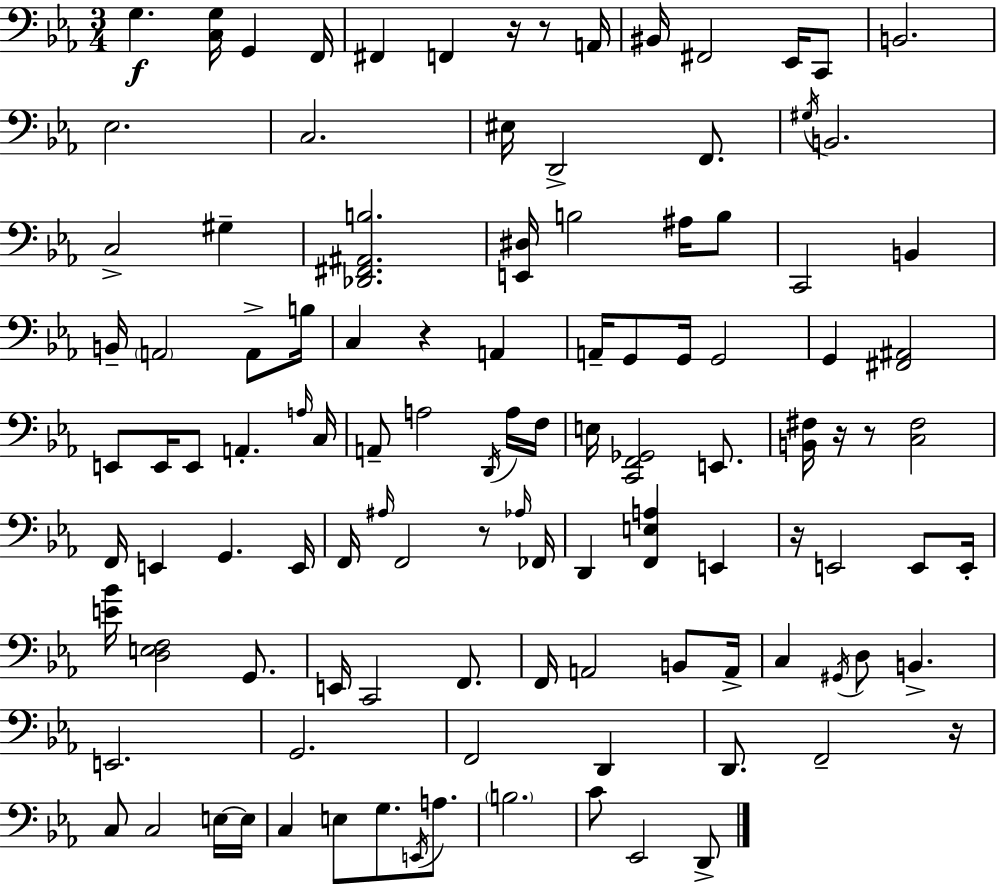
G3/q. [C3,G3]/s G2/q F2/s F#2/q F2/q R/s R/e A2/s B#2/s F#2/h Eb2/s C2/e B2/h. Eb3/h. C3/h. E#3/s D2/h F2/e. {G#3/s} B2/h. C3/h G#3/q [Db2,F#2,A#2,B3]/h. [E2,D#3]/s B3/h A#3/s B3/e C2/h B2/q B2/s A2/h A2/e B3/s C3/q R/q A2/q A2/s G2/e G2/s G2/h G2/q [F#2,A#2]/h E2/e E2/s E2/e A2/q. {A3/s} C3/s A2/e A3/h {D2/s} A3/s F3/s E3/s [C2,F2,Gb2]/h E2/e. [B2,F#3]/s R/s R/e [C3,F#3]/h F2/s E2/q G2/q. E2/s F2/s {A#3/s} F2/h R/e {Ab3/s} Fb2/s D2/q [F2,E3,A3]/q E2/q R/s E2/h E2/e E2/s [E4,Bb4]/s [D3,E3,F3]/h G2/e. E2/s C2/h F2/e. F2/s A2/h B2/e A2/s C3/q {G#2/s} D3/e B2/q. E2/h. G2/h. F2/h D2/q D2/e. F2/h R/s C3/e C3/h E3/s E3/s C3/q E3/e G3/e. {E2/s} A3/e. B3/h. C4/e Eb2/h D2/e